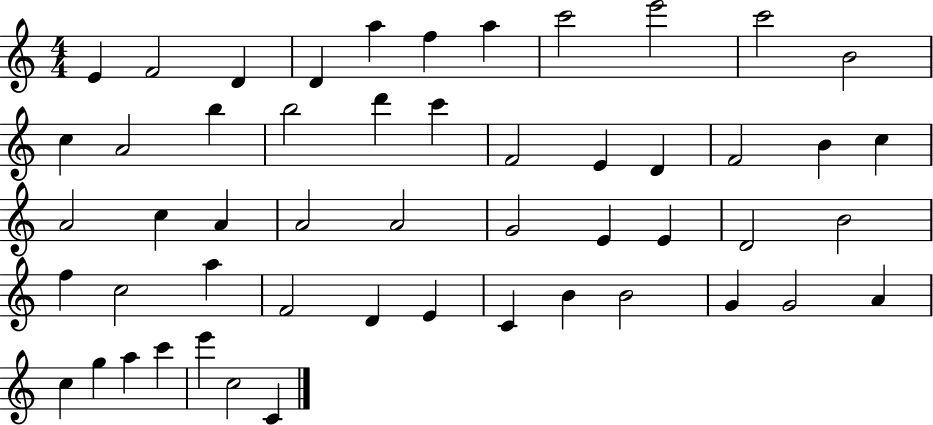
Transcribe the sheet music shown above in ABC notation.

X:1
T:
M:4/4
L:1/8
K:C
E2 F4 D2 | D2 a2 f2 a2 | c'4 e'4 | c'4 B4 |
c2 A4 b2 | b4 d'2 c'2 | F4 E2 D2 | F4 B2 c2 |
A4 c2 A2 | A4 A4 | G4 E2 E2 | D4 B4 |
f2 c4 a2 | F4 D2 E2 | C2 B2 B4 | G2 G4 A2 |
c2 g2 a2 c'2 | e'2 c4 C2 |]